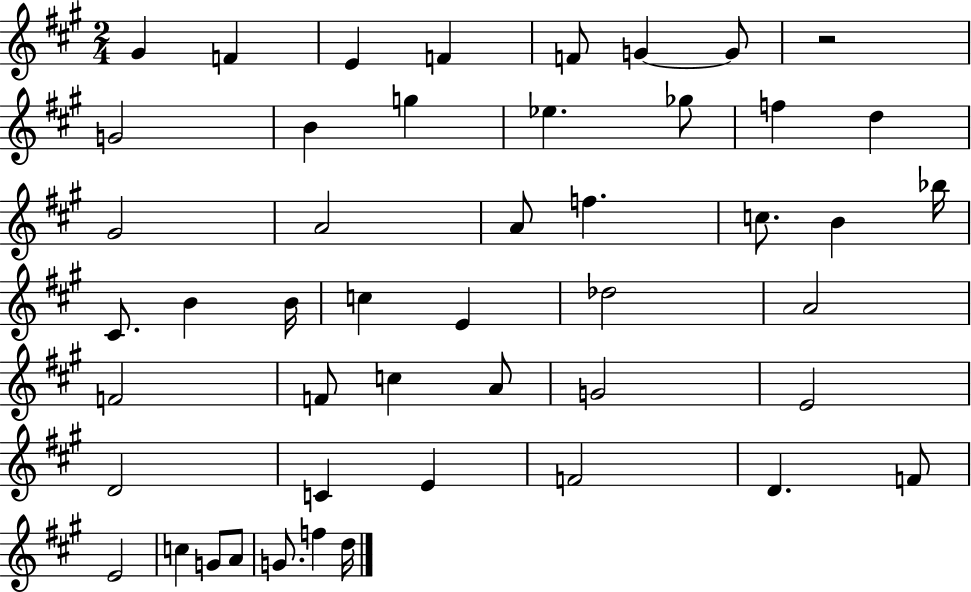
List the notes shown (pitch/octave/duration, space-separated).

G#4/q F4/q E4/q F4/q F4/e G4/q G4/e R/h G4/h B4/q G5/q Eb5/q. Gb5/e F5/q D5/q G#4/h A4/h A4/e F5/q. C5/e. B4/q Bb5/s C#4/e. B4/q B4/s C5/q E4/q Db5/h A4/h F4/h F4/e C5/q A4/e G4/h E4/h D4/h C4/q E4/q F4/h D4/q. F4/e E4/h C5/q G4/e A4/e G4/e. F5/q D5/s